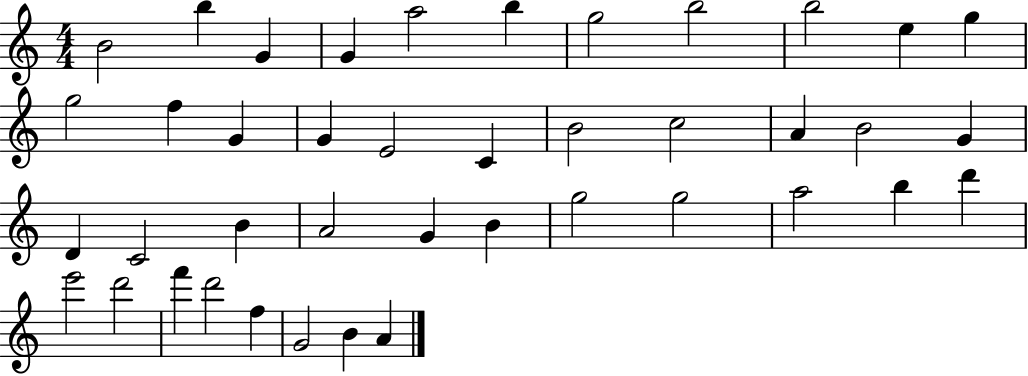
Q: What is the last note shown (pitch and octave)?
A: A4